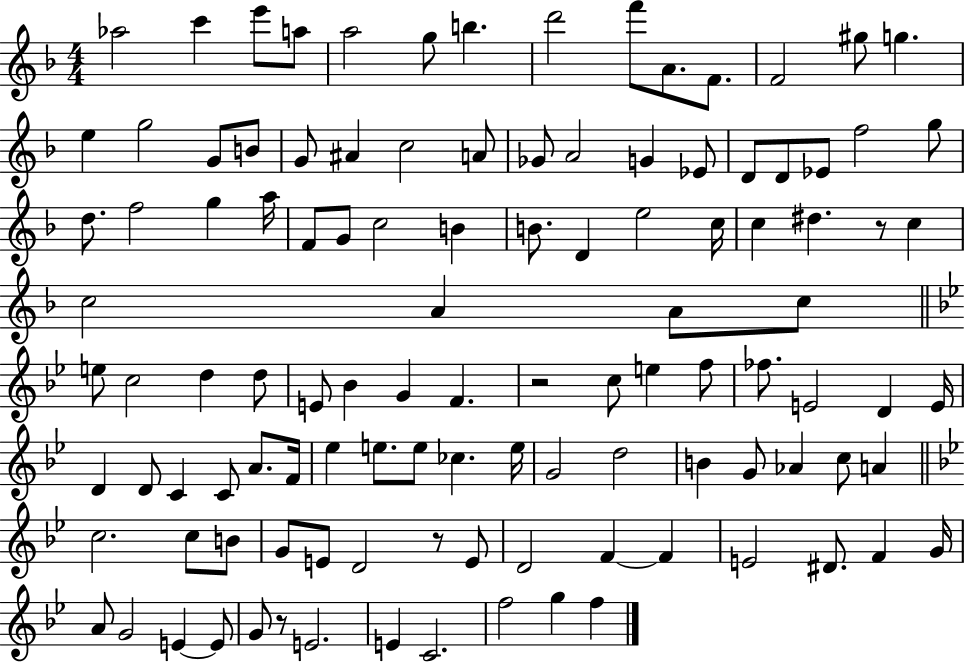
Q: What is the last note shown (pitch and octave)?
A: F5